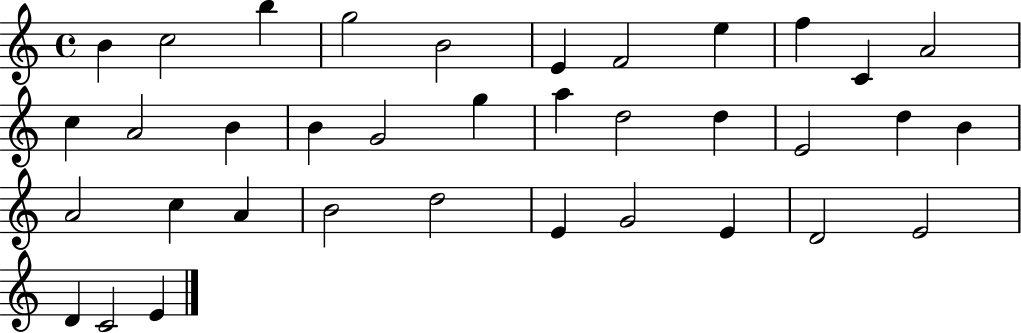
{
  \clef treble
  \time 4/4
  \defaultTimeSignature
  \key c \major
  b'4 c''2 b''4 | g''2 b'2 | e'4 f'2 e''4 | f''4 c'4 a'2 | \break c''4 a'2 b'4 | b'4 g'2 g''4 | a''4 d''2 d''4 | e'2 d''4 b'4 | \break a'2 c''4 a'4 | b'2 d''2 | e'4 g'2 e'4 | d'2 e'2 | \break d'4 c'2 e'4 | \bar "|."
}